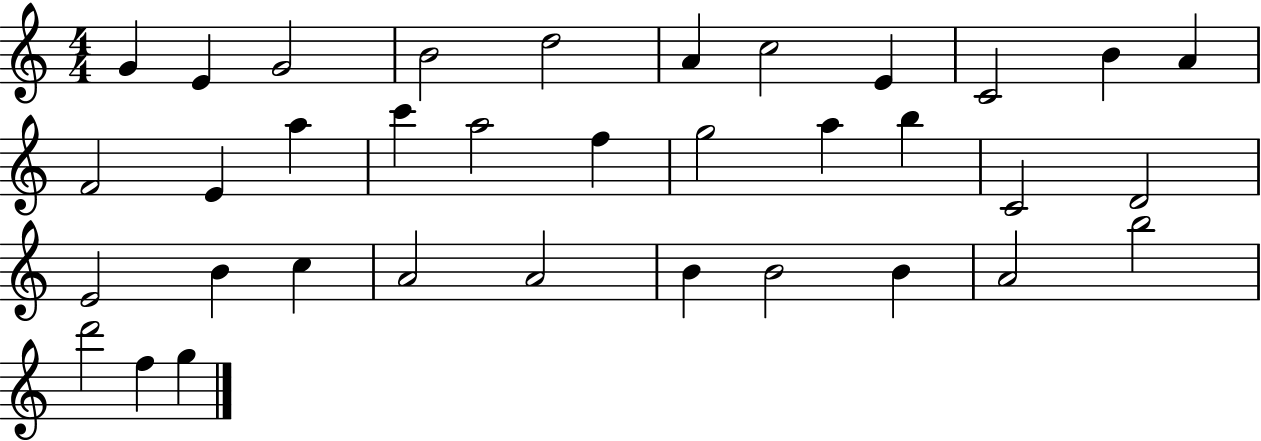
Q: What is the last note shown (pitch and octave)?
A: G5